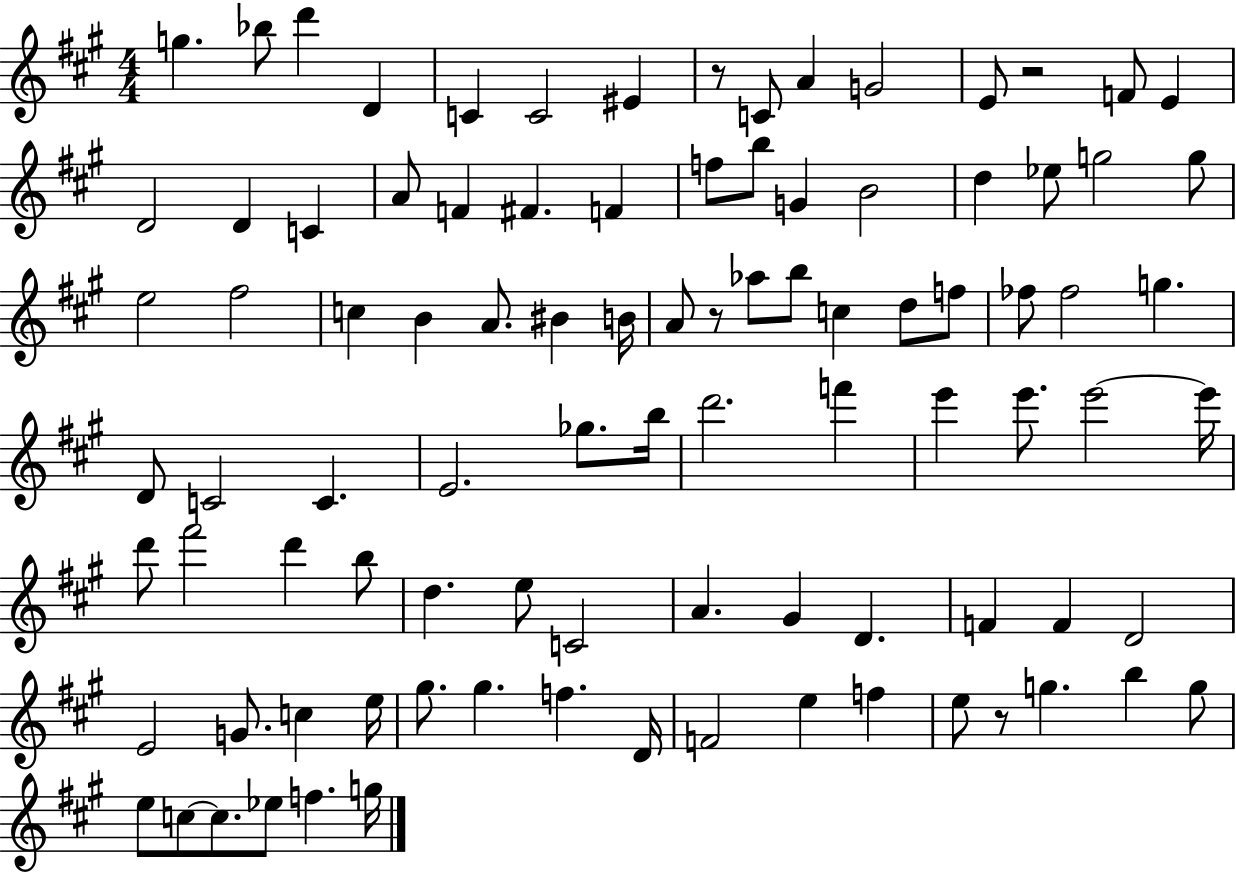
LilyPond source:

{
  \clef treble
  \numericTimeSignature
  \time 4/4
  \key a \major
  g''4. bes''8 d'''4 d'4 | c'4 c'2 eis'4 | r8 c'8 a'4 g'2 | e'8 r2 f'8 e'4 | \break d'2 d'4 c'4 | a'8 f'4 fis'4. f'4 | f''8 b''8 g'4 b'2 | d''4 ees''8 g''2 g''8 | \break e''2 fis''2 | c''4 b'4 a'8. bis'4 b'16 | a'8 r8 aes''8 b''8 c''4 d''8 f''8 | fes''8 fes''2 g''4. | \break d'8 c'2 c'4. | e'2. ges''8. b''16 | d'''2. f'''4 | e'''4 e'''8. e'''2~ e'''16 | \break d'''8 fis'''2 d'''4 b''8 | d''4. e''8 c'2 | a'4. gis'4 d'4. | f'4 f'4 d'2 | \break e'2 g'8. c''4 e''16 | gis''8. gis''4. f''4. d'16 | f'2 e''4 f''4 | e''8 r8 g''4. b''4 g''8 | \break e''8 c''8~ c''8. ees''8 f''4. g''16 | \bar "|."
}